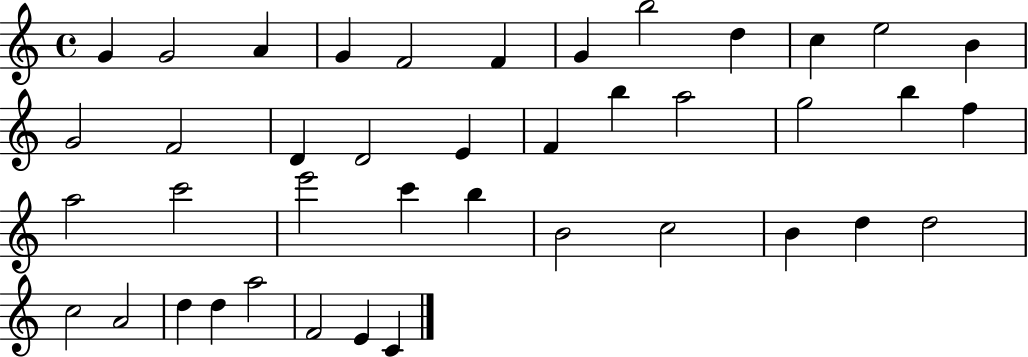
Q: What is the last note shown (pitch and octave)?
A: C4